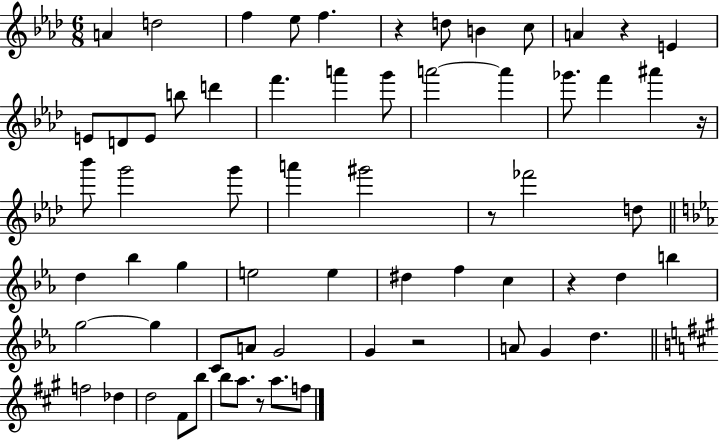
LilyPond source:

{
  \clef treble
  \numericTimeSignature
  \time 6/8
  \key aes \major
  a'4 d''2 | f''4 ees''8 f''4. | r4 d''8 b'4 c''8 | a'4 r4 e'4 | \break e'8 d'8 e'8 b''8 d'''4 | f'''4. a'''4 g'''8 | a'''2~ a'''4 | ges'''8. f'''4 ais'''4 r16 | \break bes'''8 g'''2 g'''8 | a'''4 gis'''2 | r8 fes'''2 d''8 | \bar "||" \break \key ees \major d''4 bes''4 g''4 | e''2 e''4 | dis''4 f''4 c''4 | r4 d''4 b''4 | \break g''2~ g''4 | c'8 a'8 g'2 | g'4 r2 | a'8 g'4 d''4. | \break \bar "||" \break \key a \major f''2 des''4 | d''2 fis'8 b''8 | b''8 a''8. r8 a''8. f''8 | \bar "|."
}